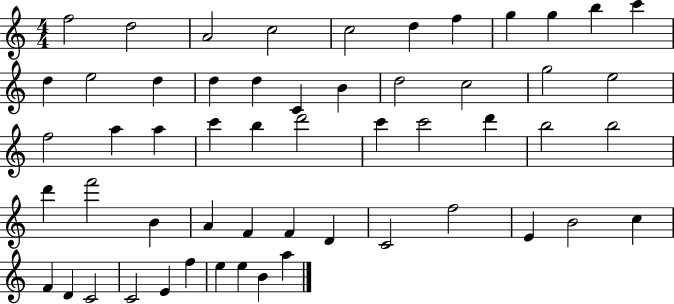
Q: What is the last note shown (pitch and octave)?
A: A5